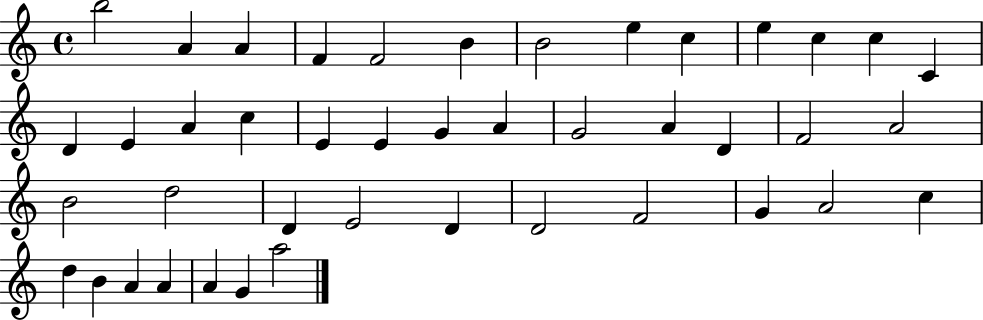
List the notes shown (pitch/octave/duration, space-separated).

B5/h A4/q A4/q F4/q F4/h B4/q B4/h E5/q C5/q E5/q C5/q C5/q C4/q D4/q E4/q A4/q C5/q E4/q E4/q G4/q A4/q G4/h A4/q D4/q F4/h A4/h B4/h D5/h D4/q E4/h D4/q D4/h F4/h G4/q A4/h C5/q D5/q B4/q A4/q A4/q A4/q G4/q A5/h